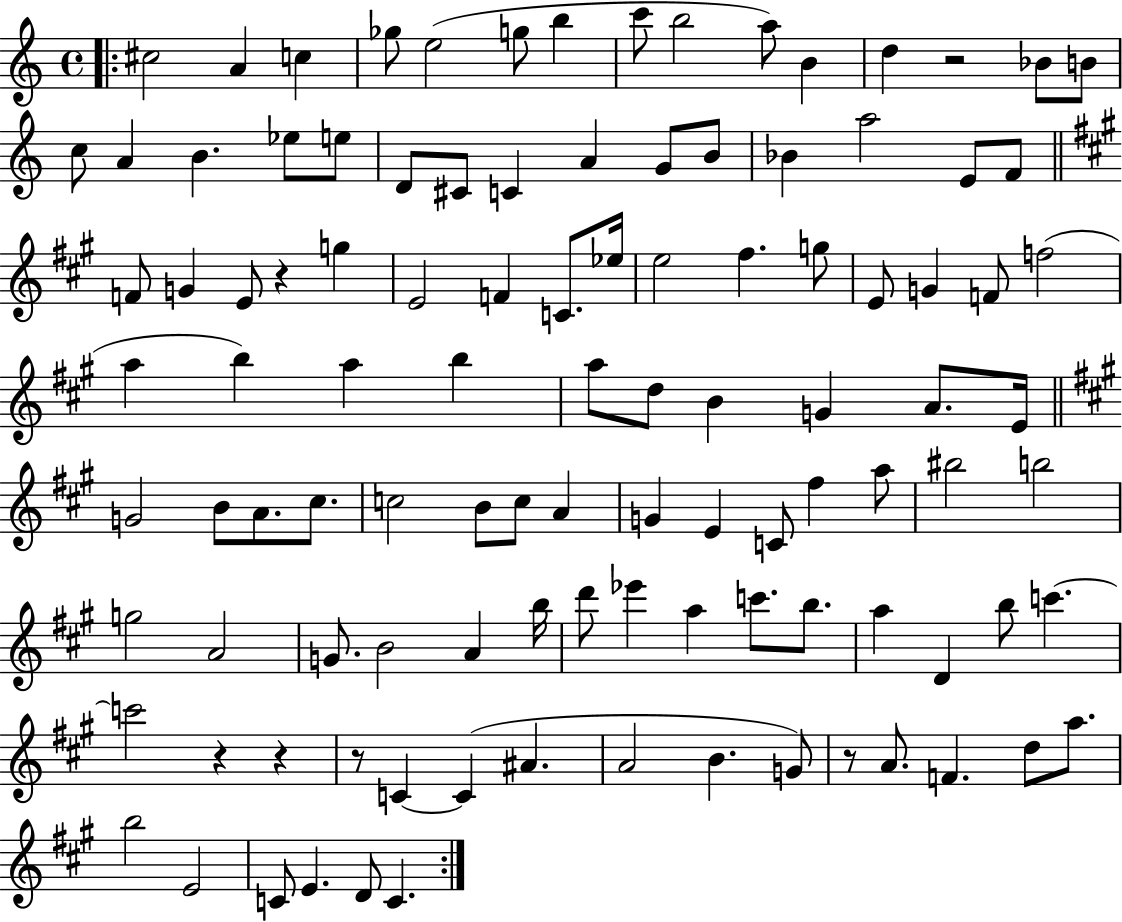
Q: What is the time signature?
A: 4/4